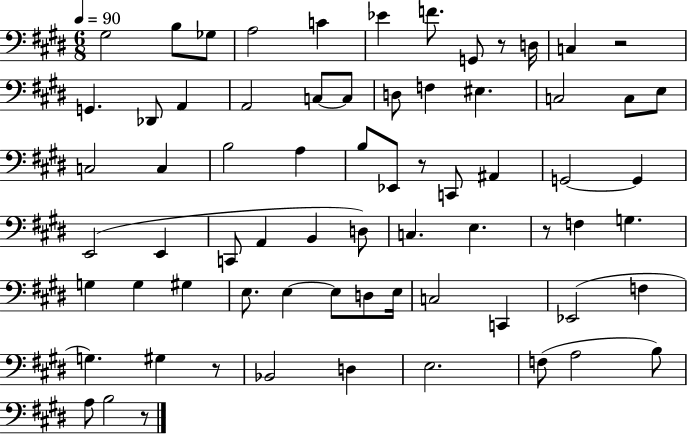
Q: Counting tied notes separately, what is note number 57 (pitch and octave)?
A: Bb2